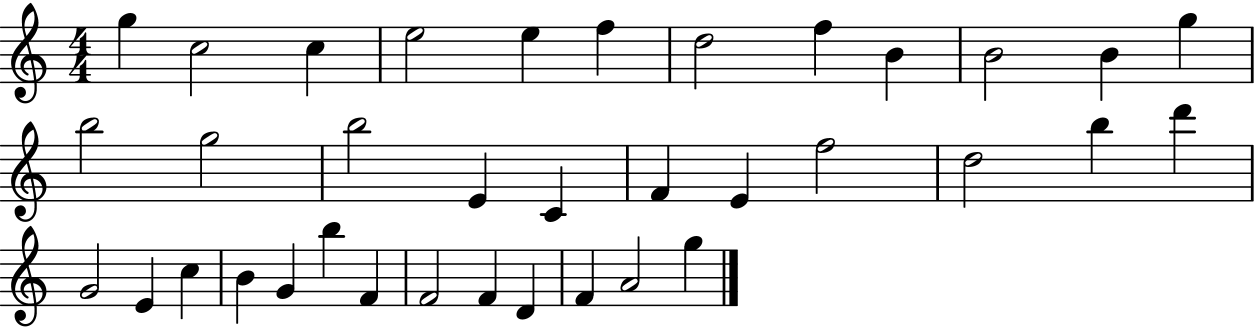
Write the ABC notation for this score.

X:1
T:
M:4/4
L:1/8
K:C
g2 c4 c2 | e4 e2 f2 | d4 f2 B2 | B4 B2 g2 |
b4 g4 | b4 E2 C2 | F2 E2 f4 | d4 b2 d'2 |
G4 E2 c2 | B2 G2 b2 F2 | F4 F2 D2 | F2 A4 g2 |]